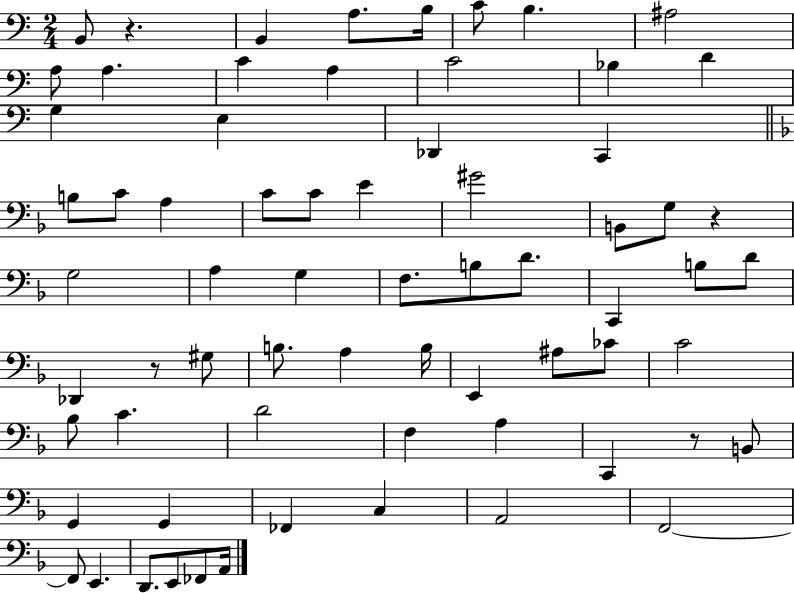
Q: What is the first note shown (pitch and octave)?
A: B2